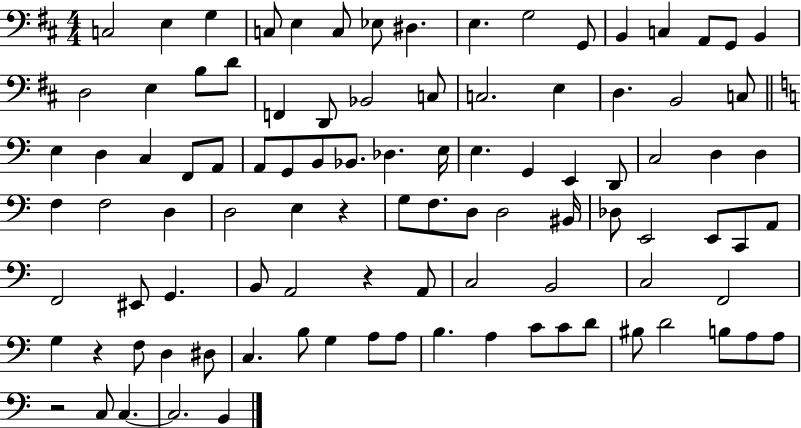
{
  \clef bass
  \numericTimeSignature
  \time 4/4
  \key d \major
  c2 e4 g4 | c8 e4 c8 ees8 dis4. | e4. g2 g,8 | b,4 c4 a,8 g,8 b,4 | \break d2 e4 b8 d'8 | f,4 d,8 bes,2 c8 | c2. e4 | d4. b,2 c8 | \break \bar "||" \break \key a \minor e4 d4 c4 f,8 a,8 | a,8 g,8 b,8 bes,8. des4. e16 | e4. g,4 e,4 d,8 | c2 d4 d4 | \break f4 f2 d4 | d2 e4 r4 | g8 f8. d8 d2 bis,16 | des8 e,2 e,8 c,8 a,8 | \break f,2 eis,8 g,4. | b,8 a,2 r4 a,8 | c2 b,2 | c2 f,2 | \break g4 r4 f8 d4 dis8 | c4. b8 g4 a8 a8 | b4. a4 c'8 c'8 d'8 | bis8 d'2 b8 a8 a8 | \break r2 c8 c4.~ | c2. b,4 | \bar "|."
}